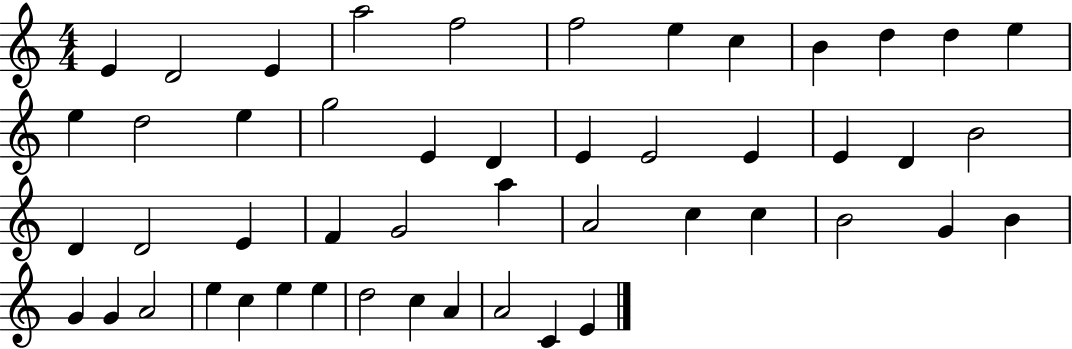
{
  \clef treble
  \numericTimeSignature
  \time 4/4
  \key c \major
  e'4 d'2 e'4 | a''2 f''2 | f''2 e''4 c''4 | b'4 d''4 d''4 e''4 | \break e''4 d''2 e''4 | g''2 e'4 d'4 | e'4 e'2 e'4 | e'4 d'4 b'2 | \break d'4 d'2 e'4 | f'4 g'2 a''4 | a'2 c''4 c''4 | b'2 g'4 b'4 | \break g'4 g'4 a'2 | e''4 c''4 e''4 e''4 | d''2 c''4 a'4 | a'2 c'4 e'4 | \break \bar "|."
}